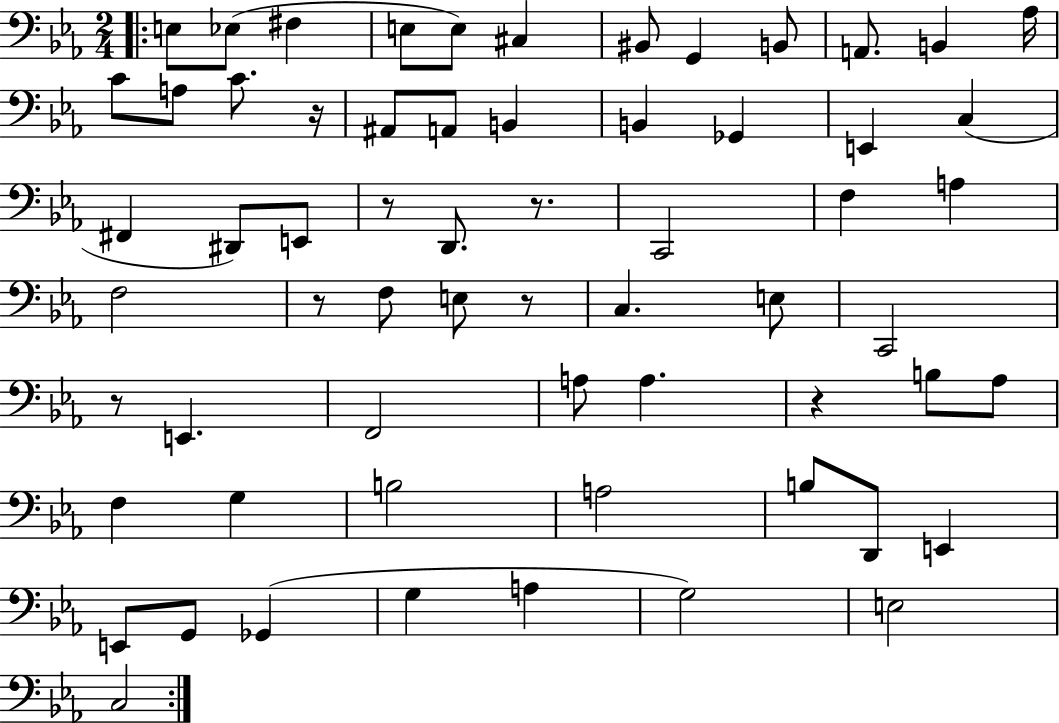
{
  \clef bass
  \numericTimeSignature
  \time 2/4
  \key ees \major
  \repeat volta 2 { \bar ".|:" e8 ees8( fis4 | e8 e8) cis4 | bis,8 g,4 b,8 | a,8. b,4 aes16 | \break c'8 a8 c'8. r16 | ais,8 a,8 b,4 | b,4 ges,4 | e,4 c4( | \break fis,4 dis,8) e,8 | r8 d,8. r8. | c,2 | f4 a4 | \break f2 | r8 f8 e8 r8 | c4. e8 | c,2 | \break r8 e,4. | f,2 | a8 a4. | r4 b8 aes8 | \break f4 g4 | b2 | a2 | b8 d,8 e,4 | \break e,8 g,8 ges,4( | g4 a4 | g2) | e2 | \break c2 | }
}